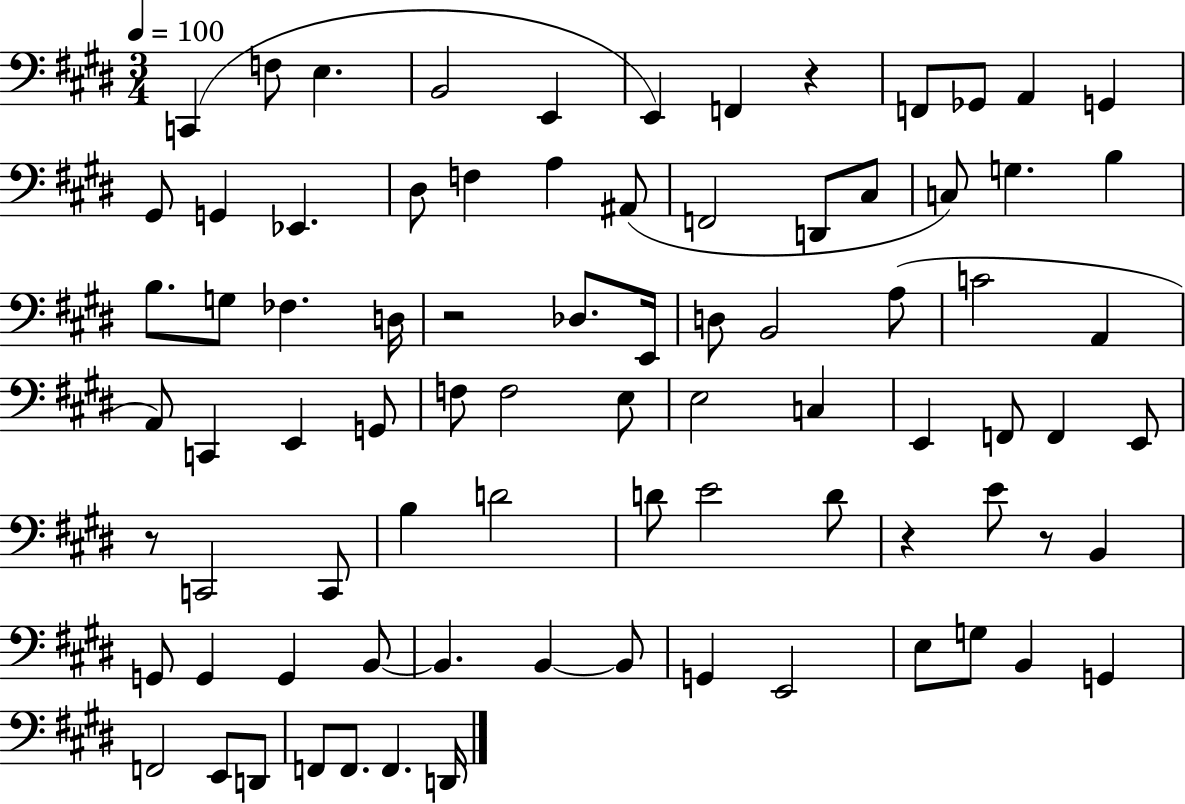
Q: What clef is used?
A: bass